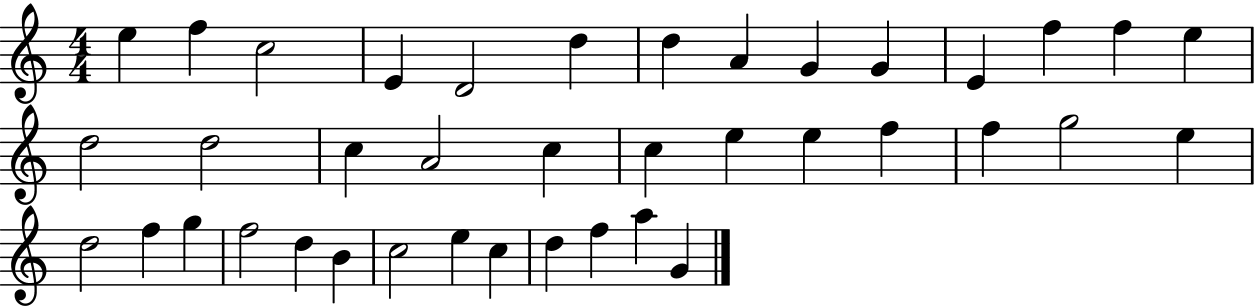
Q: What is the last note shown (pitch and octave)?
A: G4